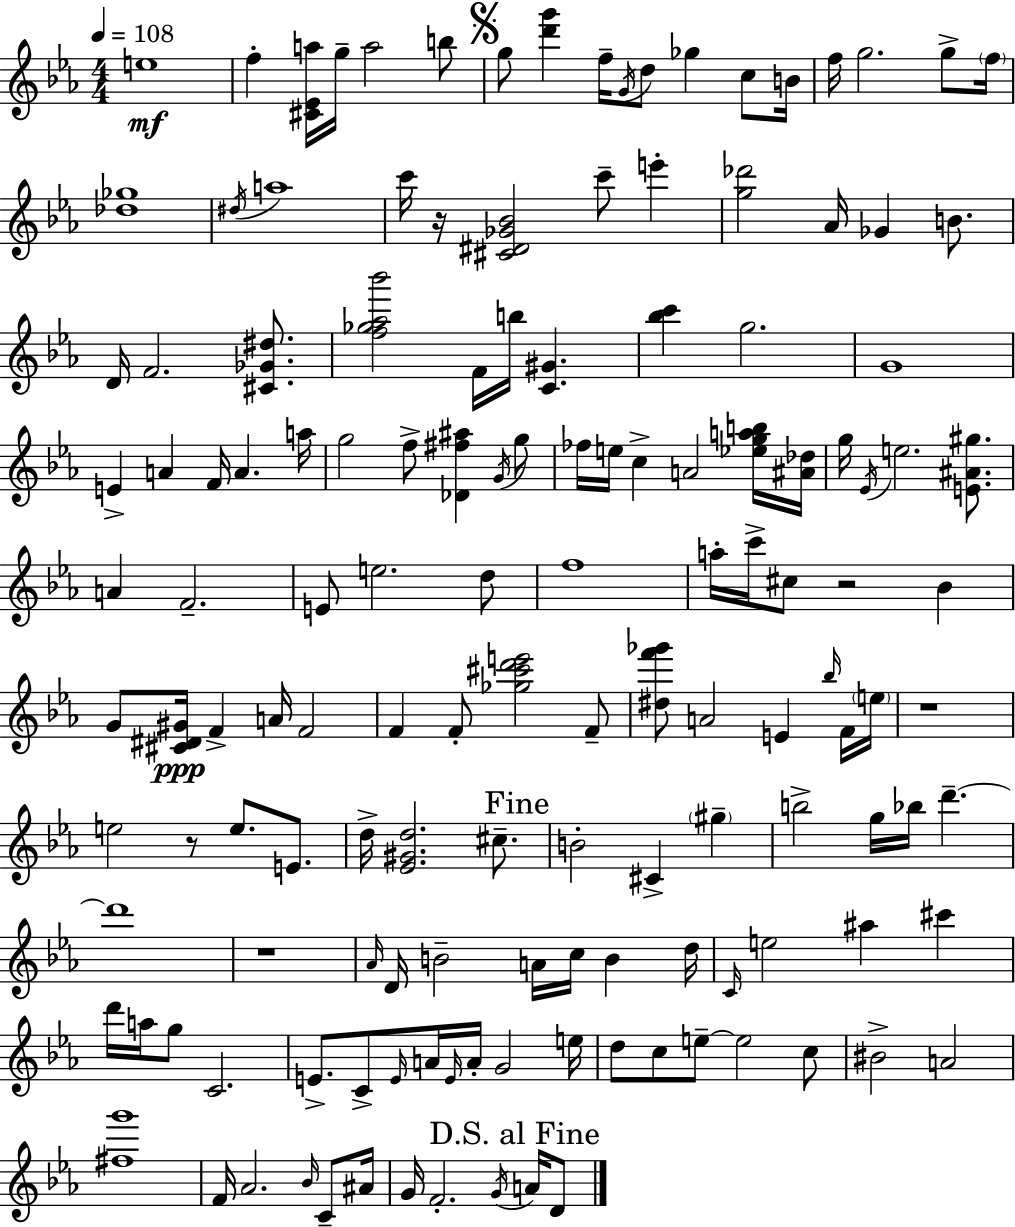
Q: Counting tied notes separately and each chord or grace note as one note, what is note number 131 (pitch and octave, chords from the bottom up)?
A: Ab4